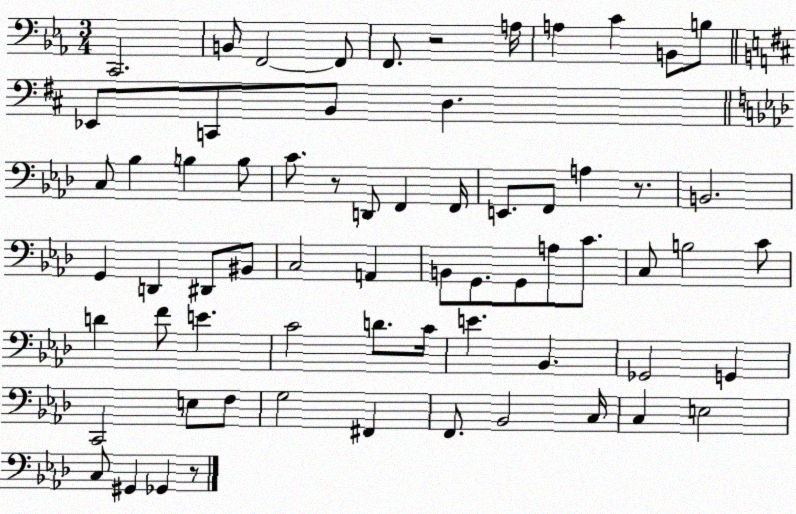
X:1
T:
M:3/4
L:1/8
K:Eb clef=bass
C,,6 | =B,, F,,4- F,, | F,,3/2 z4 =A,/2 | =A,2 C2 =B,, =B, ||
K:D clef=bass
_E,, =C,, B,, D,3 ||
K:Ab clef=bass
C, B,2 =B,2 =B, | C3/2 z =D,, F,,2 F,,/2 | =E,,3/2 F,, =A,2 z3/2 | =B,,6 |
G,,2 =D,,2 ^D,, ^B,, | C,4 =A,,2 | =B,, G,,3/2 G,, =A, C3/2 | C, =B,4 C |
=D2 F =E3 | C4 =D3/2 C/2 | =E3 B,,3 | _G,,4 =G,,2 |
C,,4 =E, F, | G,4 ^F,,2 | F,,3/2 B,,4 C,/2 | C,2 =E,4 |
C, ^G,,2 _G,,2 z |]